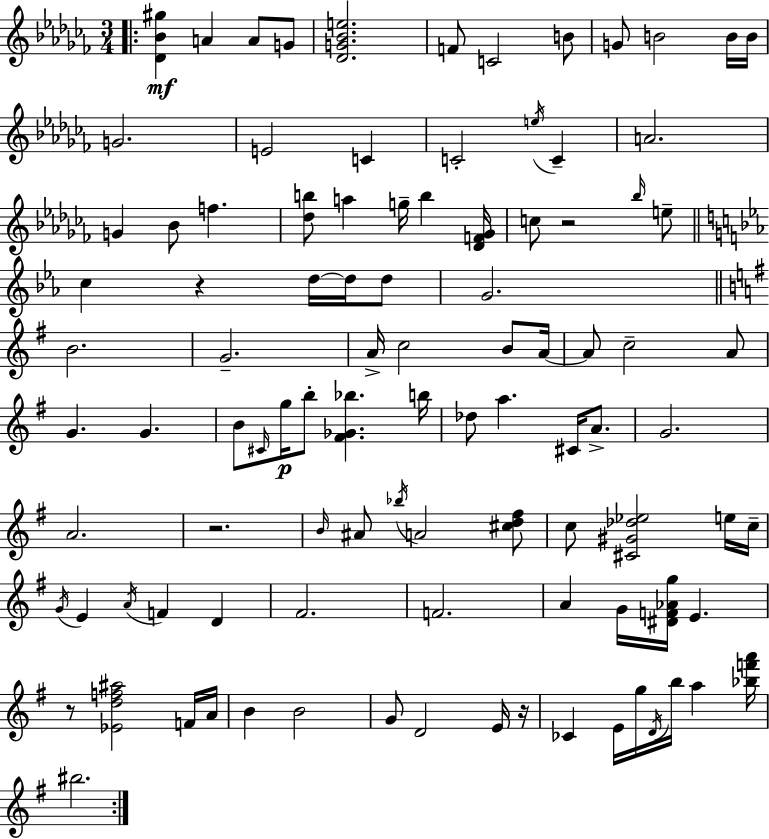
[Db4,Bb4,G#5]/q A4/q A4/e G4/e [Db4,G4,Bb4,E5]/h. F4/e C4/h B4/e G4/e B4/h B4/s B4/s G4/h. E4/h C4/q C4/h {E5/s} C4/q A4/h. G4/q Bb4/e F5/q. [Db5,B5]/e A5/q G5/s B5/q [Db4,F4,Gb4]/s C5/e R/h {Bb5/s} E5/e C5/q R/q D5/s D5/s D5/e G4/h. B4/h. G4/h. A4/s C5/h B4/e A4/s A4/e C5/h A4/e G4/q. G4/q. B4/e {C#4/s} G5/s B5/e [F#4,Gb4,Bb5]/q. B5/s Db5/e A5/q. C#4/s A4/e. G4/h. A4/h. R/h. {B4/s} A#4/e {Bb5/s} A4/h [C#5,D5,F#5]/e C5/e [C#4,G#4,Db5,Eb5]/h E5/s C5/s {G4/s} E4/q {A4/s} F4/q D4/q F#4/h. F4/h. A4/q G4/s [D#4,F4,Ab4,G5]/s E4/q. R/e [Eb4,D5,F5,A#5]/h F4/s A4/s B4/q B4/h G4/e D4/h E4/s R/s Cb4/q E4/s G5/s {D4/s} B5/s A5/q [Bb5,F6,A6]/s B#5/h.